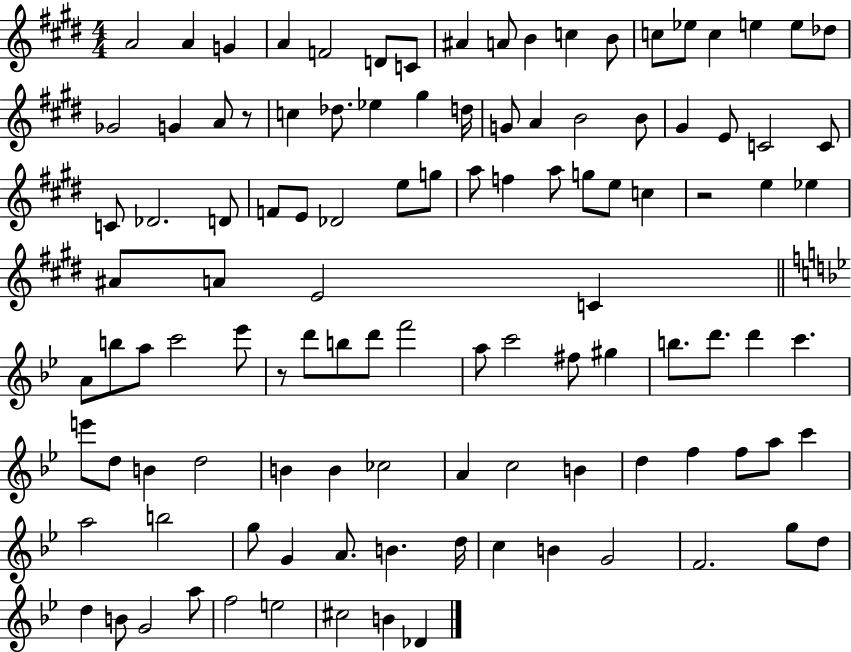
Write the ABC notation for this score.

X:1
T:
M:4/4
L:1/8
K:E
A4 A2 =G2 | A2 =F4 =D =C | ^A2 =A B2 =c2 B | =c _e =c2 =e2 =e _d |
_G4 =G2 A z | =c2 _d3/2 _e2 g2 =d/2 | =G A2 B4 B | G2 E =C4 =C |
=C _D6 =D | =F E _D4 e =g | a =f2 a =g e =c2 | z4 e2 _e2 |
^A =A E4 =C2 ||
K:Bb
A =b a c'4 e' | z d' =b d' f'4 | a c'4 ^f ^g2 | =b3/2 d'3/2 d'2 c'3 |
=e' d =B2 d4 | =B2 =B2 _c4 | A2 c4 =B2 | d2 f2 f a c'2 |
a4 =b4 | g G2 A3/2 =B3 d/2 | c2 =B2 G4 | F6 g d |
d2 =B G4 a | f4 =e4 | ^c4 =B2 _D2 |]